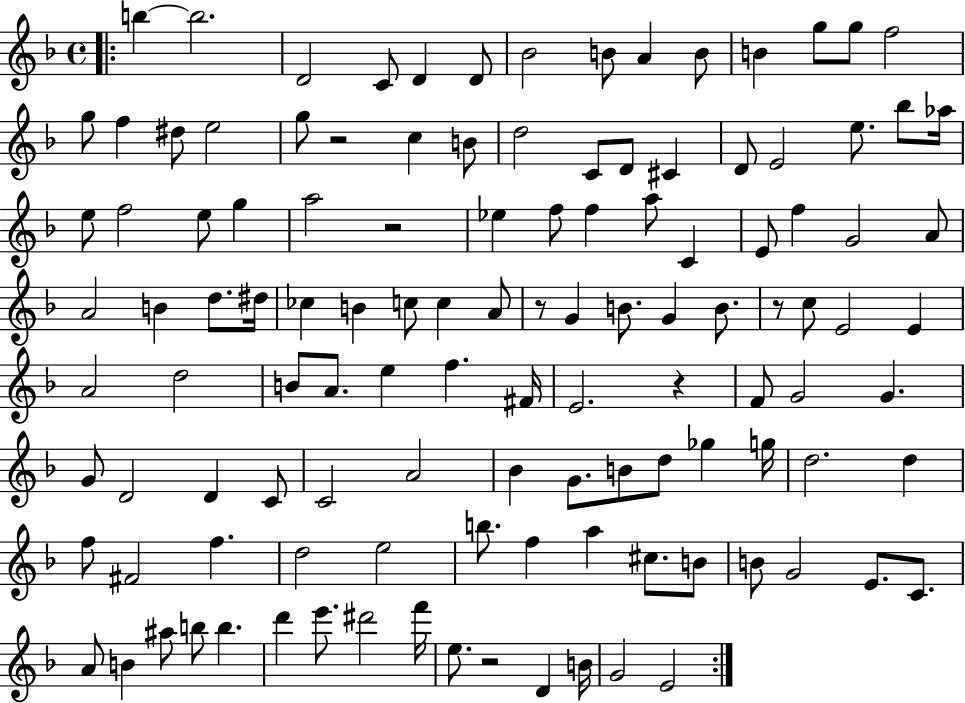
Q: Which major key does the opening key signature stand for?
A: F major